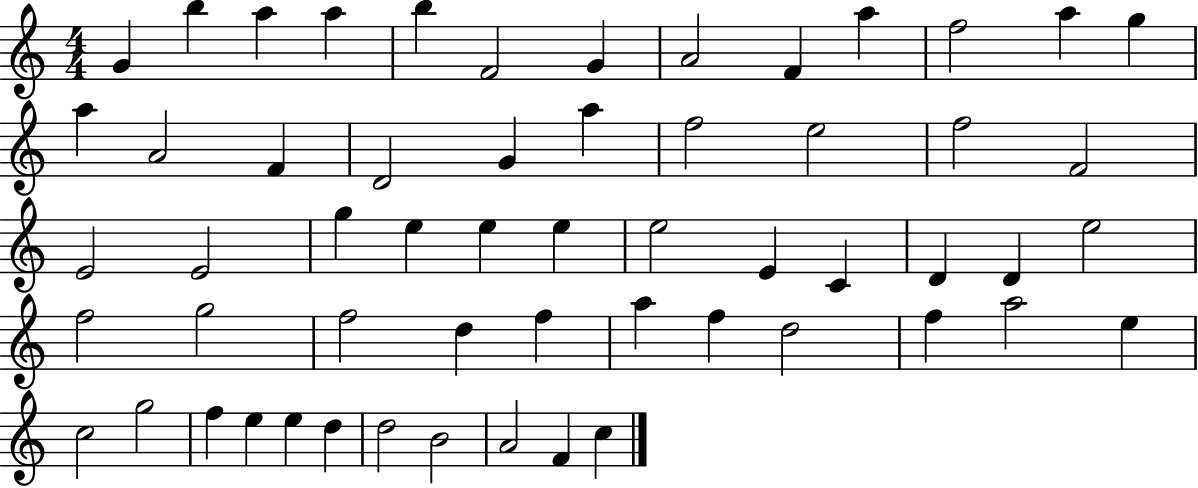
X:1
T:
M:4/4
L:1/8
K:C
G2 b2 a2 a2 | b2 F4 G2 | A4 F2 a2 | f4 a2 g2 |
a2 A4 F2 | D4 G2 a2 | f4 e4 | f4 F4 |
E4 E4 | g2 e2 e2 e2 | e4 E2 C2 | D2 D2 e4 |
f4 g4 | f4 d2 f2 | a2 f2 d4 | f2 a4 e2 |
c4 g4 | f2 e2 e2 d2 | d4 B4 | A4 F2 c2 |]